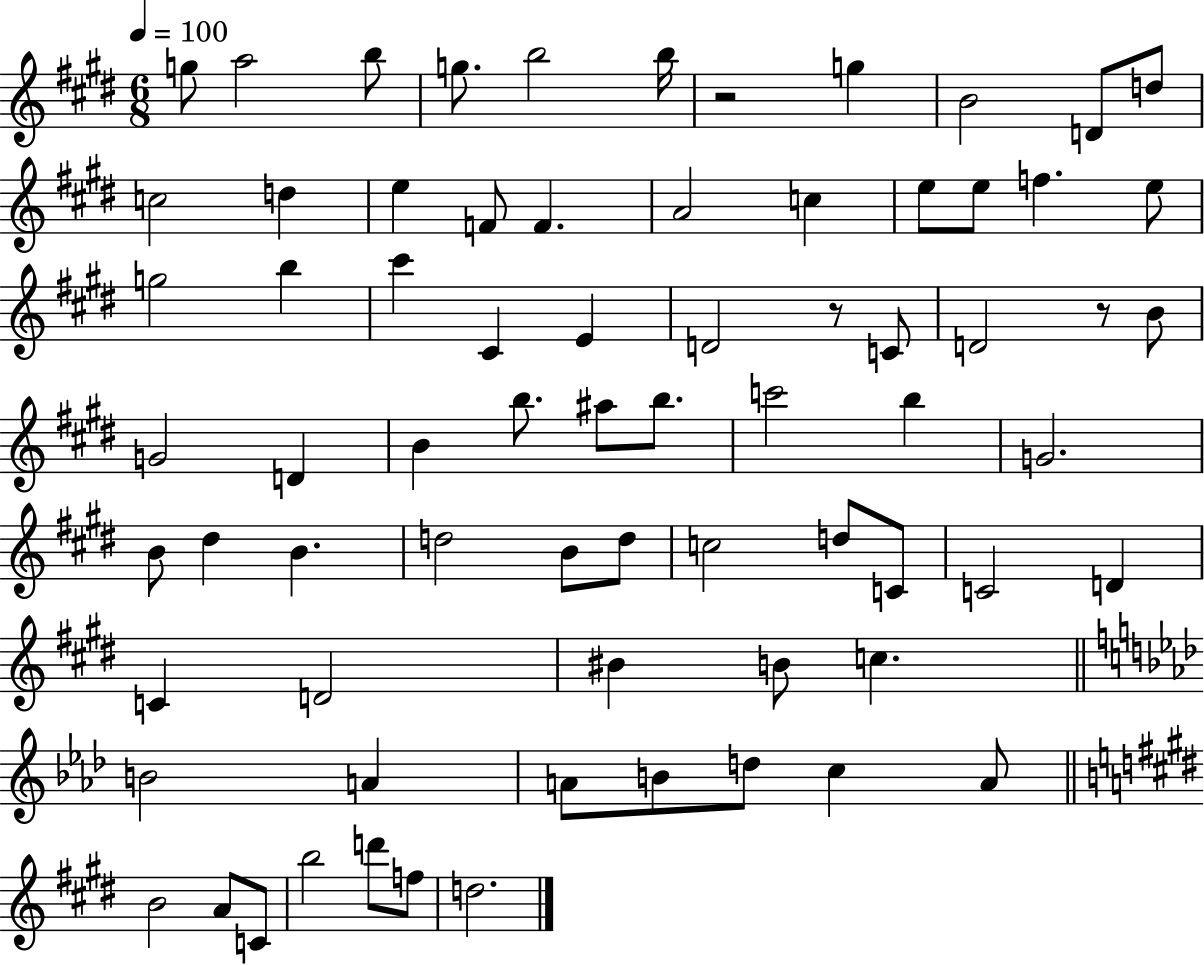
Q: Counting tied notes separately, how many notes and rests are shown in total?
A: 72